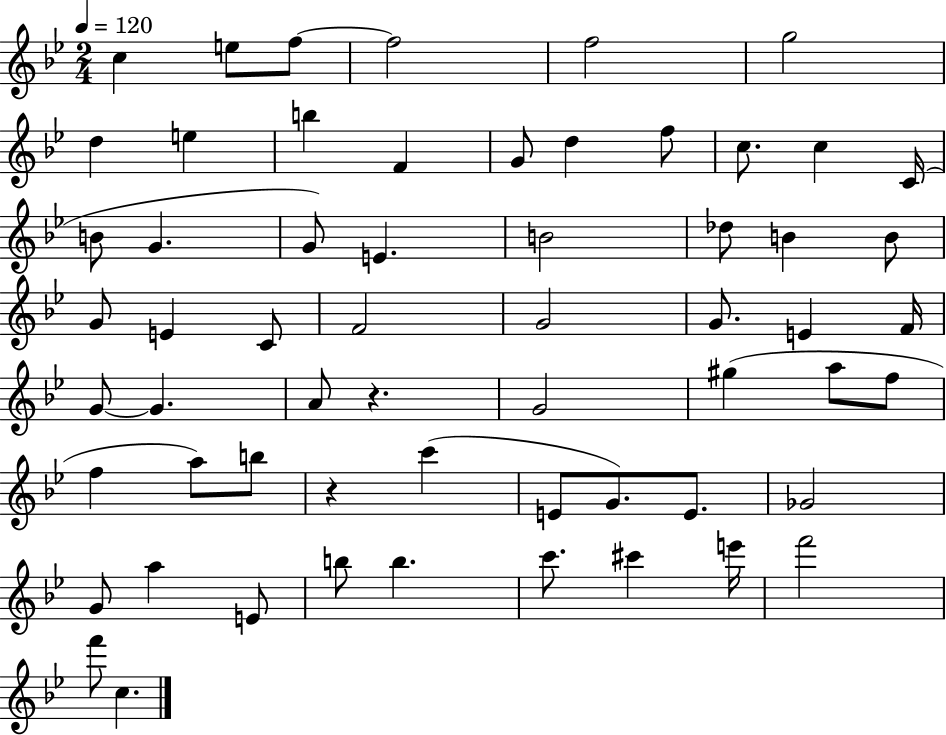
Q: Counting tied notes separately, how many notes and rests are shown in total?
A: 60